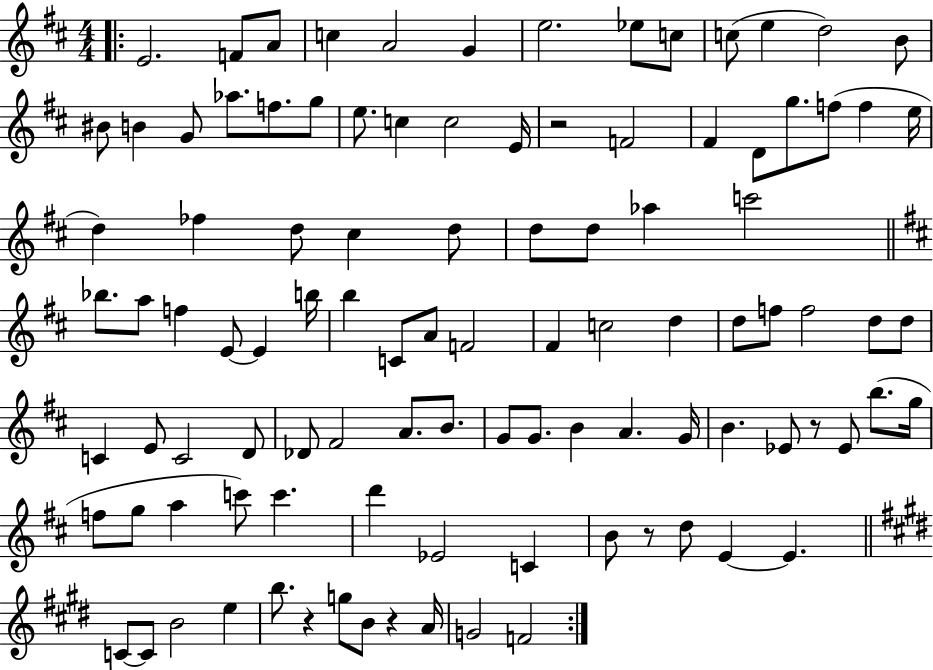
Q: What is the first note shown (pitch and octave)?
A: E4